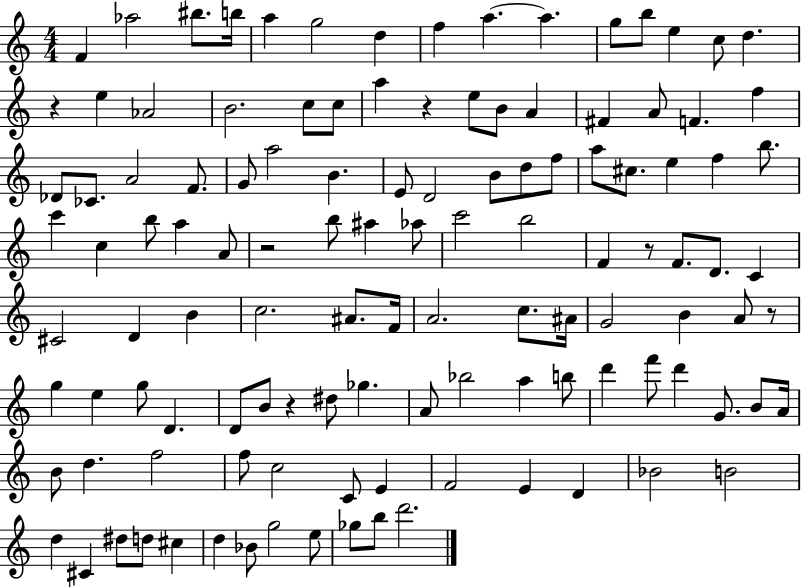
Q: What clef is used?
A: treble